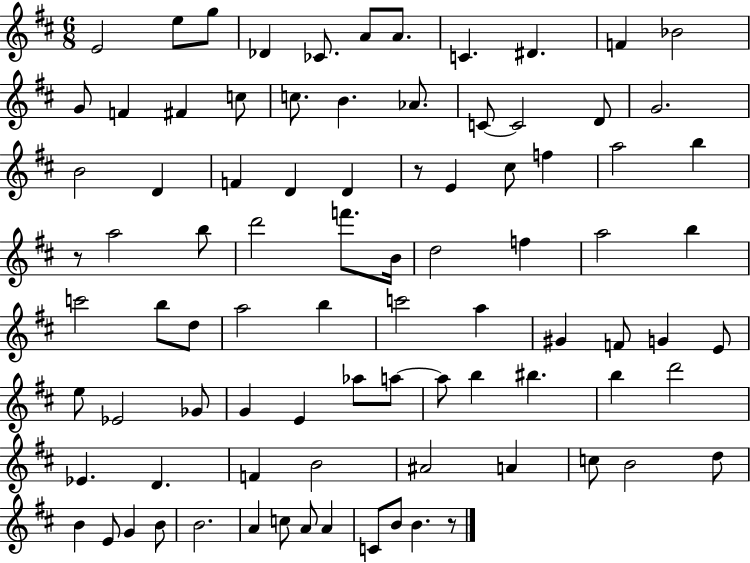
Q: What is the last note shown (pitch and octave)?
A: B4